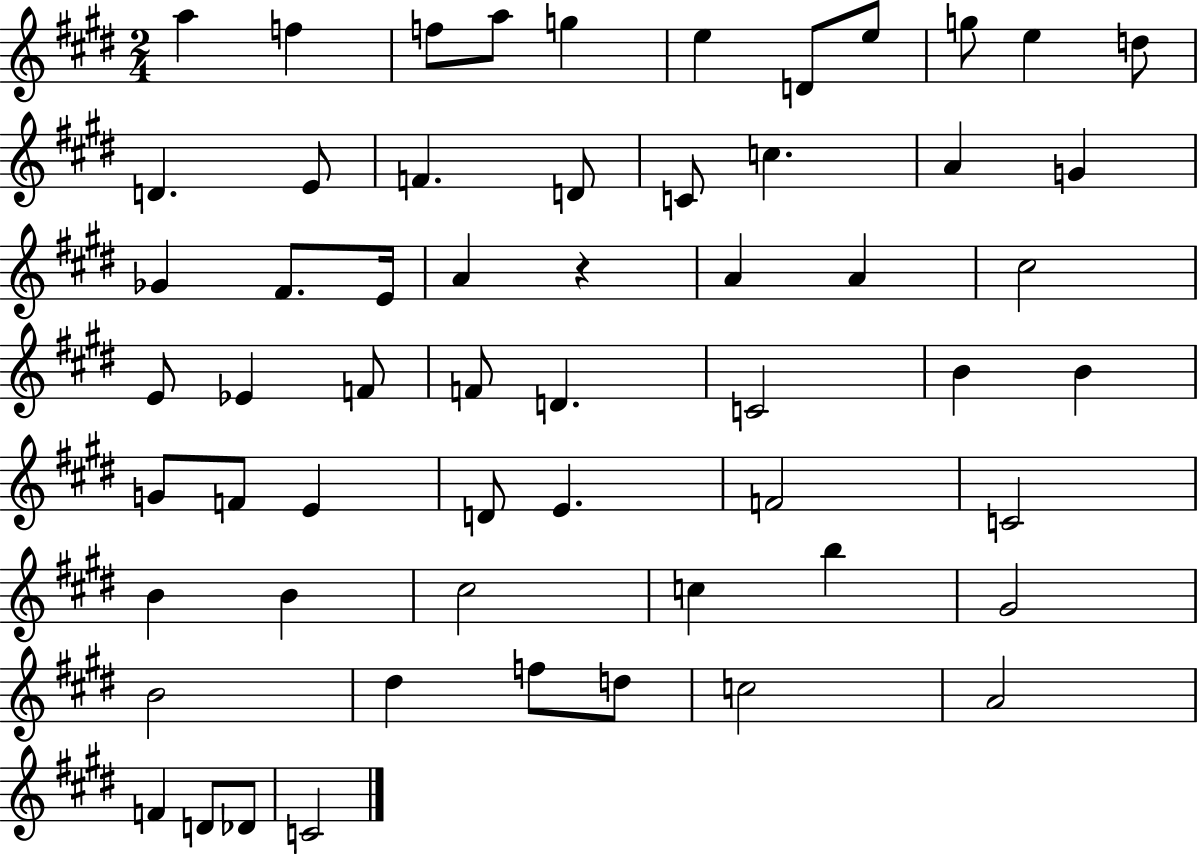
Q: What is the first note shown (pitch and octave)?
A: A5